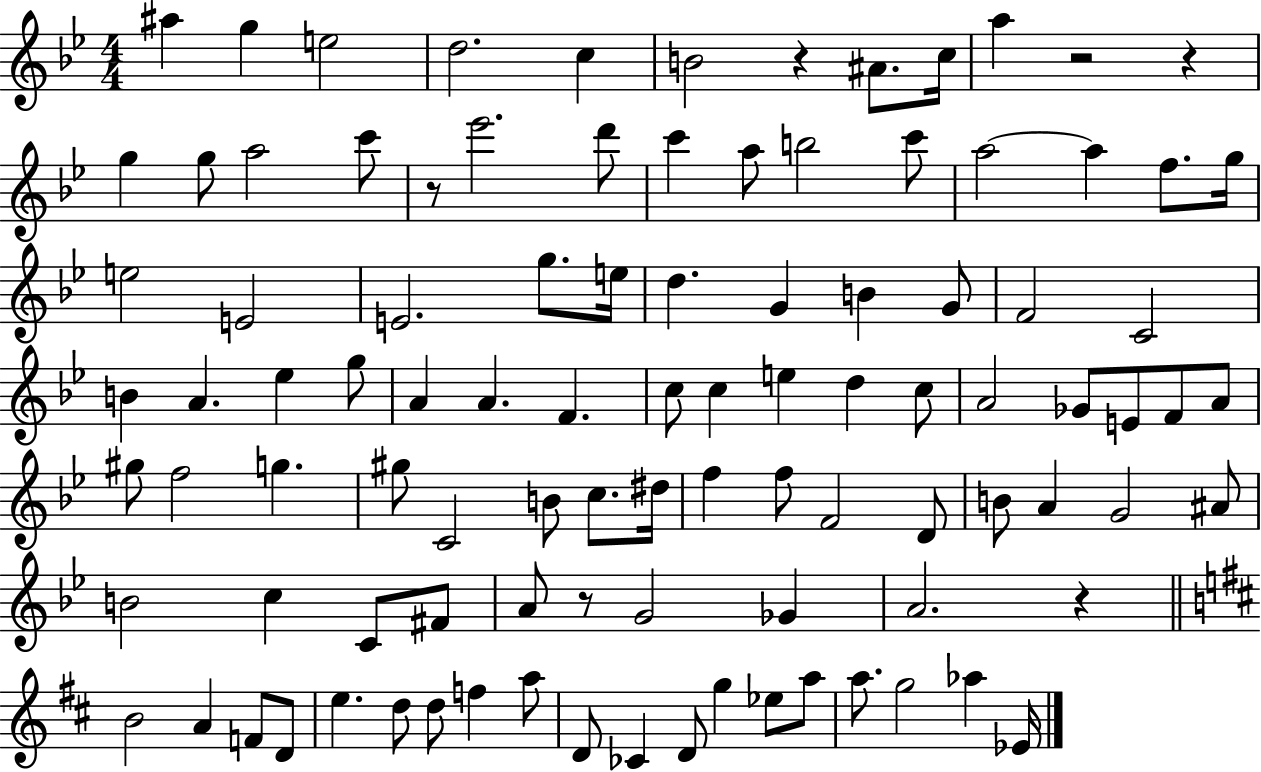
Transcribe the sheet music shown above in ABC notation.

X:1
T:
M:4/4
L:1/8
K:Bb
^a2 g2 =e4 | d6 c2 | =B4 z2 ^A3/2 c/2 | a2 z4 z2 |
g2 g a4 c' | z e'6 d' | c'2 a =b4 c' | a4- a2 f3/2 g/2 |
=e4 =E4 | =E6 g3/2 =e/2 | d3 G2 =B2 G | F4 C4 |
=B2 A3 e2 g | A2 A3 F3 | c c2 =e2 d2 c | A4 _G =E F A |
^g f4 =g3 | ^g C4 =B c3/2 ^d/2 | f2 f F4 D | =B A2 G4 ^A |
=B4 c2 C ^F | A z G4 _G2 | A6 z2 ||
K:D
B4 A2 =F D | e3 d d =f2 a | D _C2 D g2 _e a | a3/2 g4 _a2 _E/2 |]